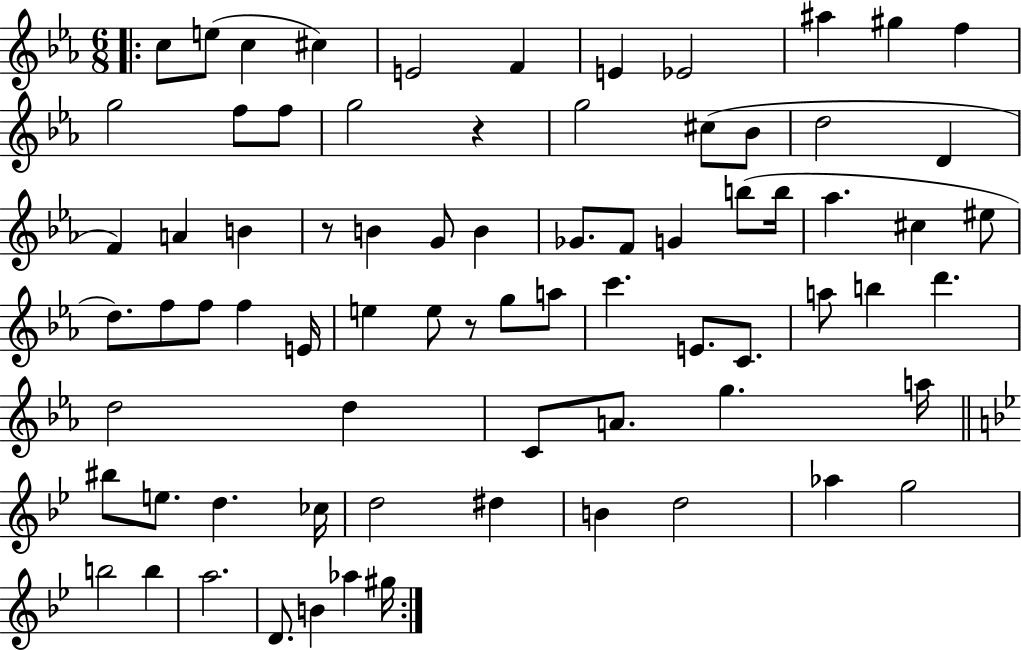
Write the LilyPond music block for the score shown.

{
  \clef treble
  \numericTimeSignature
  \time 6/8
  \key ees \major
  \repeat volta 2 { \bar ".|:" c''8 e''8( c''4 cis''4) | e'2 f'4 | e'4 ees'2 | ais''4 gis''4 f''4 | \break g''2 f''8 f''8 | g''2 r4 | g''2 cis''8( bes'8 | d''2 d'4 | \break f'4) a'4 b'4 | r8 b'4 g'8 b'4 | ges'8. f'8 g'4 b''8( b''16 | aes''4. cis''4 eis''8 | \break d''8.) f''8 f''8 f''4 e'16 | e''4 e''8 r8 g''8 a''8 | c'''4. e'8. c'8. | a''8 b''4 d'''4. | \break d''2 d''4 | c'8 a'8. g''4. a''16 | \bar "||" \break \key bes \major bis''8 e''8. d''4. ces''16 | d''2 dis''4 | b'4 d''2 | aes''4 g''2 | \break b''2 b''4 | a''2. | d'8. b'4 aes''4 gis''16 | }
}